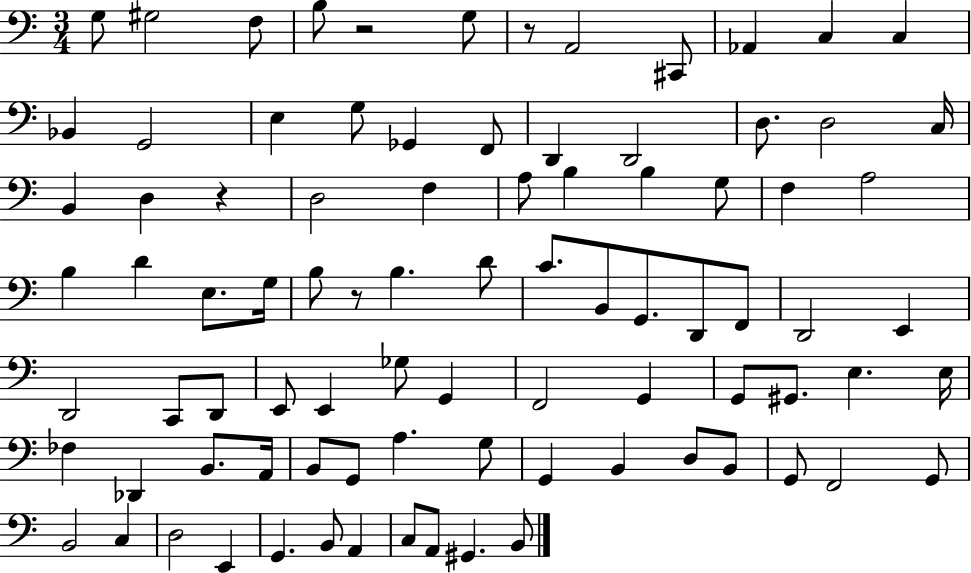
X:1
T:
M:3/4
L:1/8
K:C clef=bass
G, ^G,4 F, | B, z4 G, | z A,,4 ^C,, | _A,,2 C,2 C,2 |
_B,,2 G,,4 | E,2 G, _G,,2 F,, | D,,2 D,,4 | D,3/2 D,4 C,/2 |
B,,2 D,2 z2 | D,4 F,2 | A, B,2 B,2 G, | F,2 A,4 |
B,2 D2 E,3/2 G,/2 | B, z B,3 D | C3/2 B,, G,,3/2 D,, F,, | D,,4 E,,2 |
D,,4 C,, D,, | E,, E,,2 _G, =G,,2 | F,,4 G,,2 | G,, ^G,,3/2 E,3 E,/2 |
_F,2 _D,,2 B,,3/2 A,,/2 | B,, G,, A,3 G, | G,,2 B,,2 D, B,, | G,, F,,4 G,, |
B,,4 C,2 | D,4 E,,2 | G,,3 B,, A,,2 | C, A,, ^G,,3 B,, |]